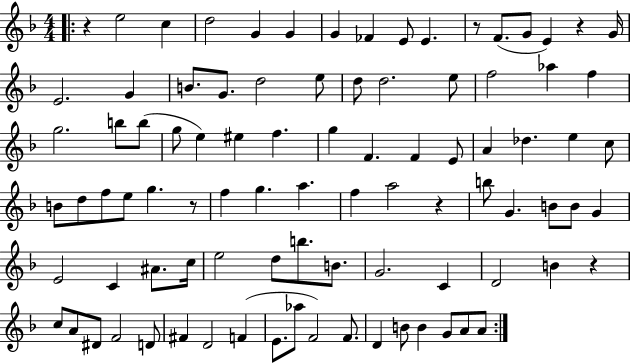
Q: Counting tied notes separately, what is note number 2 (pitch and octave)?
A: C5